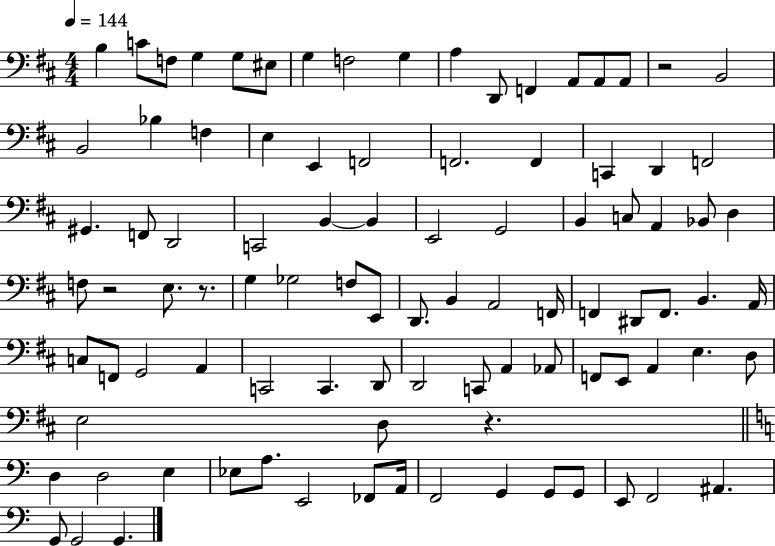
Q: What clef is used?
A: bass